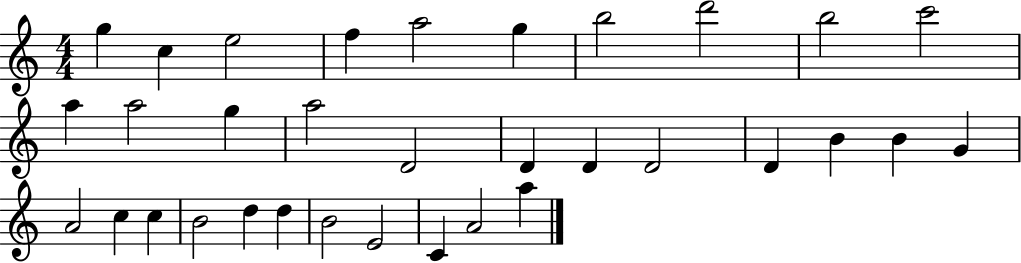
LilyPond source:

{
  \clef treble
  \numericTimeSignature
  \time 4/4
  \key c \major
  g''4 c''4 e''2 | f''4 a''2 g''4 | b''2 d'''2 | b''2 c'''2 | \break a''4 a''2 g''4 | a''2 d'2 | d'4 d'4 d'2 | d'4 b'4 b'4 g'4 | \break a'2 c''4 c''4 | b'2 d''4 d''4 | b'2 e'2 | c'4 a'2 a''4 | \break \bar "|."
}